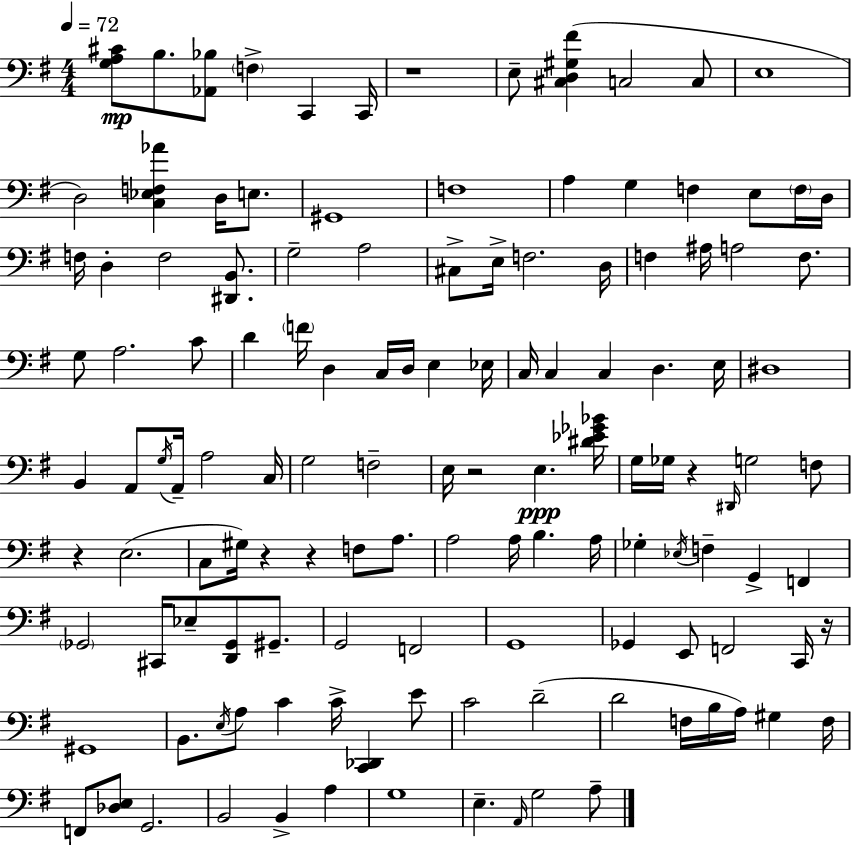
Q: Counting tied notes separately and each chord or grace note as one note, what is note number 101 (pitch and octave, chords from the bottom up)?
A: C4